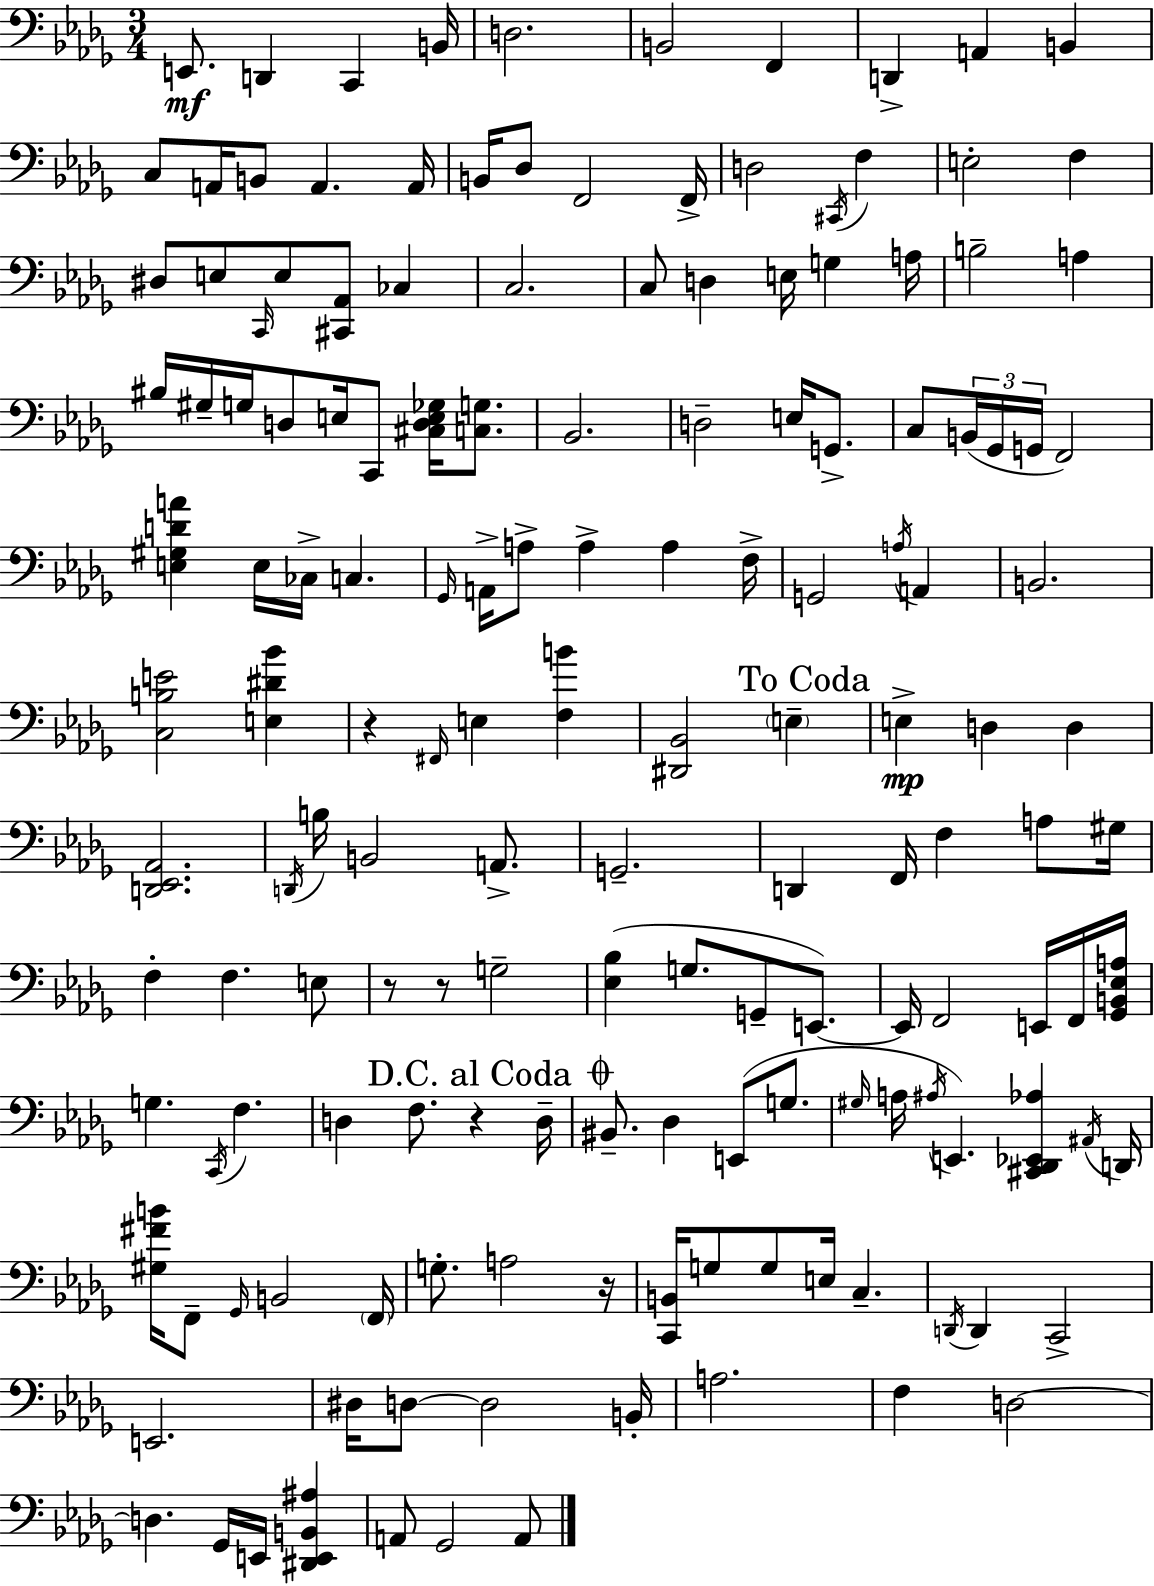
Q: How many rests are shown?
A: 5